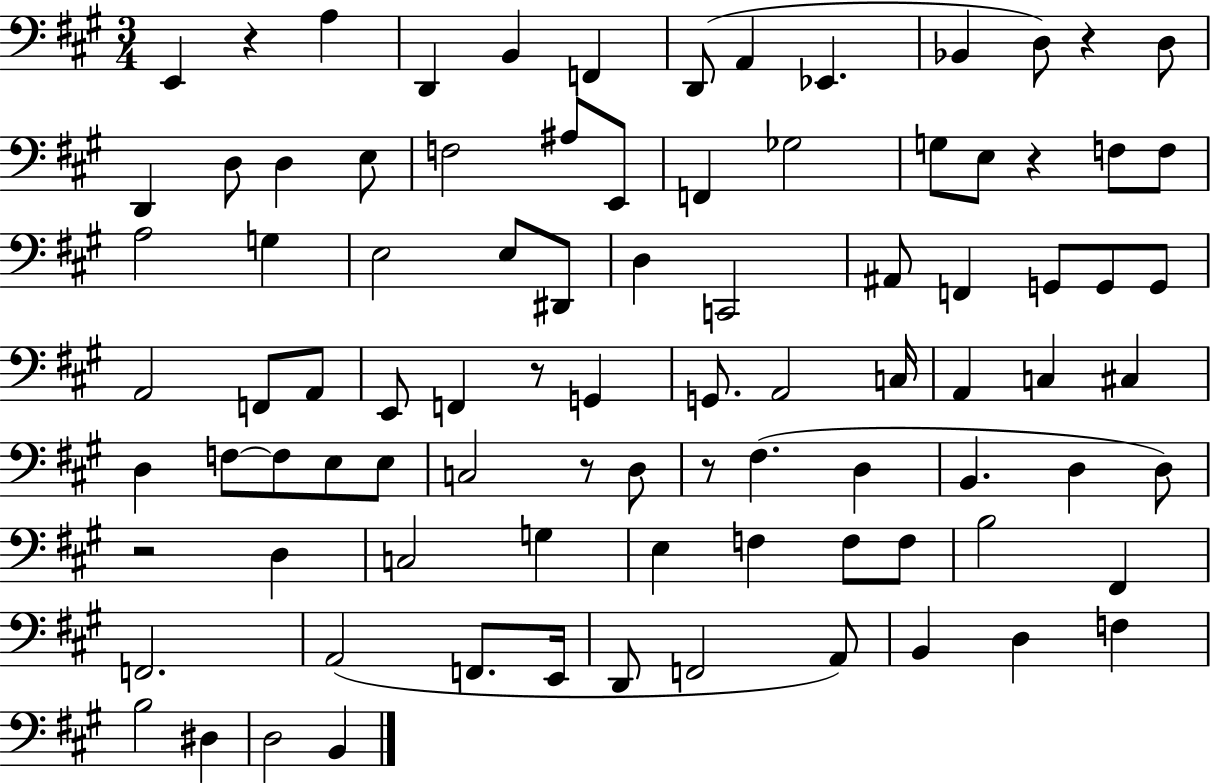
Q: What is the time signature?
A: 3/4